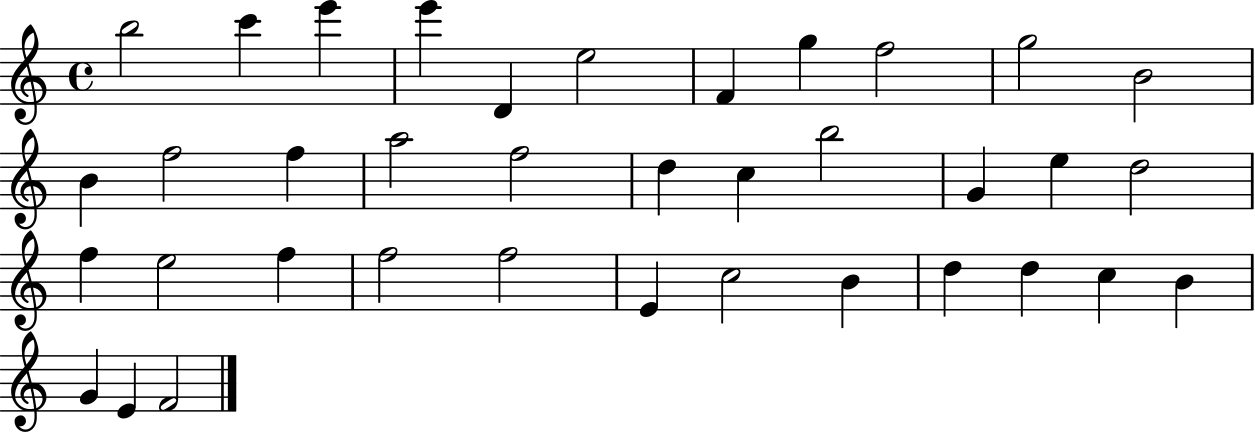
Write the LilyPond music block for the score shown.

{
  \clef treble
  \time 4/4
  \defaultTimeSignature
  \key c \major
  b''2 c'''4 e'''4 | e'''4 d'4 e''2 | f'4 g''4 f''2 | g''2 b'2 | \break b'4 f''2 f''4 | a''2 f''2 | d''4 c''4 b''2 | g'4 e''4 d''2 | \break f''4 e''2 f''4 | f''2 f''2 | e'4 c''2 b'4 | d''4 d''4 c''4 b'4 | \break g'4 e'4 f'2 | \bar "|."
}